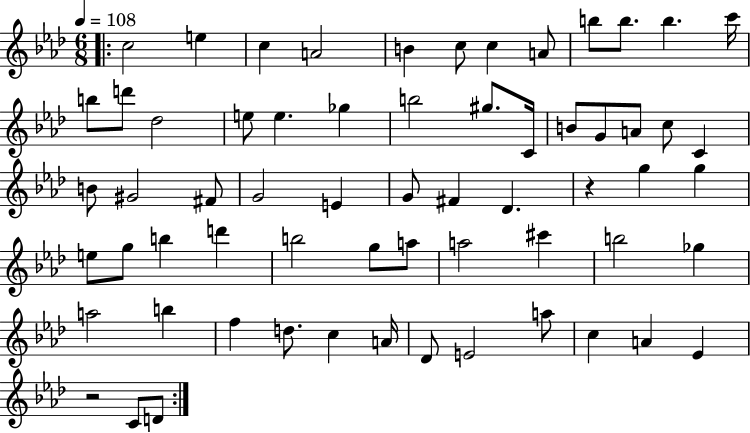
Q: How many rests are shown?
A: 2